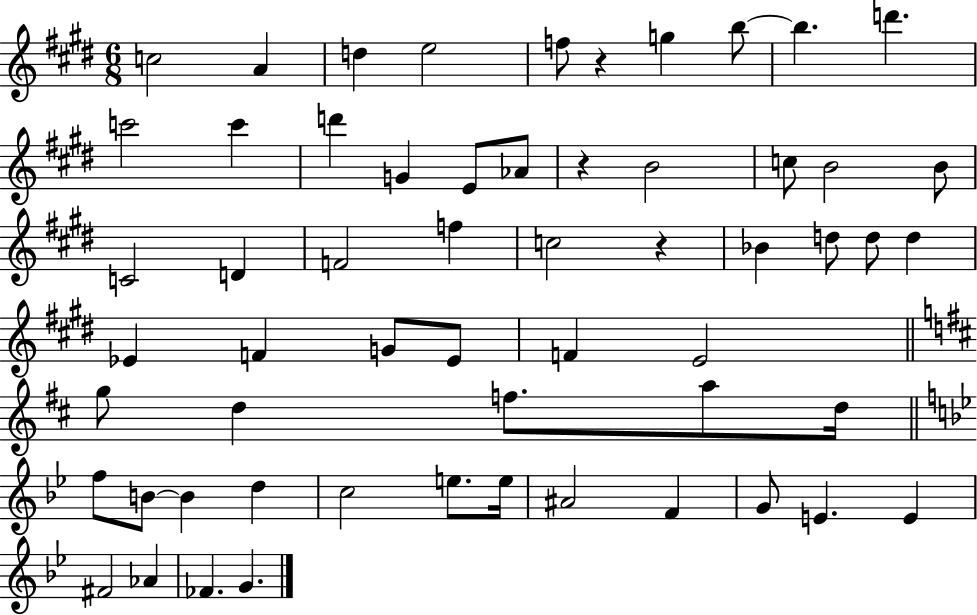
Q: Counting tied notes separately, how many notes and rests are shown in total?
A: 58